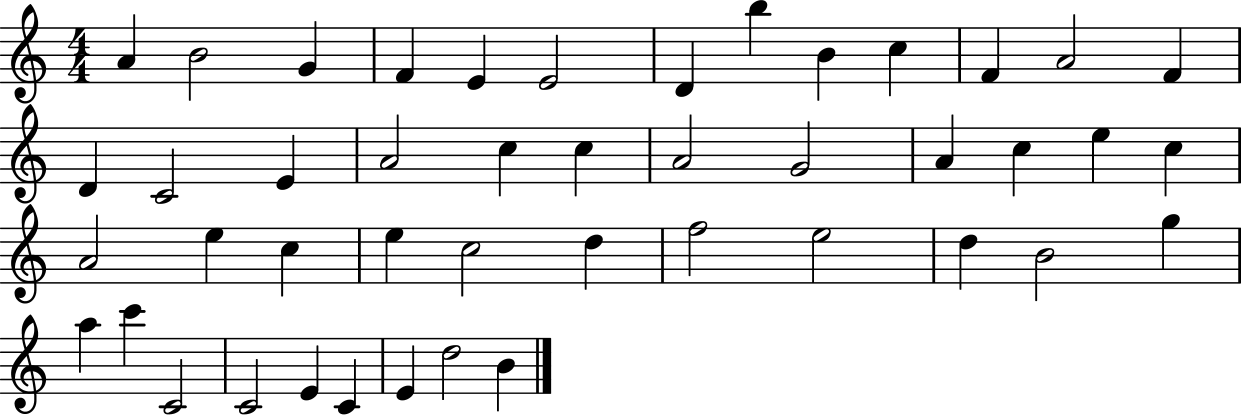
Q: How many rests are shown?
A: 0